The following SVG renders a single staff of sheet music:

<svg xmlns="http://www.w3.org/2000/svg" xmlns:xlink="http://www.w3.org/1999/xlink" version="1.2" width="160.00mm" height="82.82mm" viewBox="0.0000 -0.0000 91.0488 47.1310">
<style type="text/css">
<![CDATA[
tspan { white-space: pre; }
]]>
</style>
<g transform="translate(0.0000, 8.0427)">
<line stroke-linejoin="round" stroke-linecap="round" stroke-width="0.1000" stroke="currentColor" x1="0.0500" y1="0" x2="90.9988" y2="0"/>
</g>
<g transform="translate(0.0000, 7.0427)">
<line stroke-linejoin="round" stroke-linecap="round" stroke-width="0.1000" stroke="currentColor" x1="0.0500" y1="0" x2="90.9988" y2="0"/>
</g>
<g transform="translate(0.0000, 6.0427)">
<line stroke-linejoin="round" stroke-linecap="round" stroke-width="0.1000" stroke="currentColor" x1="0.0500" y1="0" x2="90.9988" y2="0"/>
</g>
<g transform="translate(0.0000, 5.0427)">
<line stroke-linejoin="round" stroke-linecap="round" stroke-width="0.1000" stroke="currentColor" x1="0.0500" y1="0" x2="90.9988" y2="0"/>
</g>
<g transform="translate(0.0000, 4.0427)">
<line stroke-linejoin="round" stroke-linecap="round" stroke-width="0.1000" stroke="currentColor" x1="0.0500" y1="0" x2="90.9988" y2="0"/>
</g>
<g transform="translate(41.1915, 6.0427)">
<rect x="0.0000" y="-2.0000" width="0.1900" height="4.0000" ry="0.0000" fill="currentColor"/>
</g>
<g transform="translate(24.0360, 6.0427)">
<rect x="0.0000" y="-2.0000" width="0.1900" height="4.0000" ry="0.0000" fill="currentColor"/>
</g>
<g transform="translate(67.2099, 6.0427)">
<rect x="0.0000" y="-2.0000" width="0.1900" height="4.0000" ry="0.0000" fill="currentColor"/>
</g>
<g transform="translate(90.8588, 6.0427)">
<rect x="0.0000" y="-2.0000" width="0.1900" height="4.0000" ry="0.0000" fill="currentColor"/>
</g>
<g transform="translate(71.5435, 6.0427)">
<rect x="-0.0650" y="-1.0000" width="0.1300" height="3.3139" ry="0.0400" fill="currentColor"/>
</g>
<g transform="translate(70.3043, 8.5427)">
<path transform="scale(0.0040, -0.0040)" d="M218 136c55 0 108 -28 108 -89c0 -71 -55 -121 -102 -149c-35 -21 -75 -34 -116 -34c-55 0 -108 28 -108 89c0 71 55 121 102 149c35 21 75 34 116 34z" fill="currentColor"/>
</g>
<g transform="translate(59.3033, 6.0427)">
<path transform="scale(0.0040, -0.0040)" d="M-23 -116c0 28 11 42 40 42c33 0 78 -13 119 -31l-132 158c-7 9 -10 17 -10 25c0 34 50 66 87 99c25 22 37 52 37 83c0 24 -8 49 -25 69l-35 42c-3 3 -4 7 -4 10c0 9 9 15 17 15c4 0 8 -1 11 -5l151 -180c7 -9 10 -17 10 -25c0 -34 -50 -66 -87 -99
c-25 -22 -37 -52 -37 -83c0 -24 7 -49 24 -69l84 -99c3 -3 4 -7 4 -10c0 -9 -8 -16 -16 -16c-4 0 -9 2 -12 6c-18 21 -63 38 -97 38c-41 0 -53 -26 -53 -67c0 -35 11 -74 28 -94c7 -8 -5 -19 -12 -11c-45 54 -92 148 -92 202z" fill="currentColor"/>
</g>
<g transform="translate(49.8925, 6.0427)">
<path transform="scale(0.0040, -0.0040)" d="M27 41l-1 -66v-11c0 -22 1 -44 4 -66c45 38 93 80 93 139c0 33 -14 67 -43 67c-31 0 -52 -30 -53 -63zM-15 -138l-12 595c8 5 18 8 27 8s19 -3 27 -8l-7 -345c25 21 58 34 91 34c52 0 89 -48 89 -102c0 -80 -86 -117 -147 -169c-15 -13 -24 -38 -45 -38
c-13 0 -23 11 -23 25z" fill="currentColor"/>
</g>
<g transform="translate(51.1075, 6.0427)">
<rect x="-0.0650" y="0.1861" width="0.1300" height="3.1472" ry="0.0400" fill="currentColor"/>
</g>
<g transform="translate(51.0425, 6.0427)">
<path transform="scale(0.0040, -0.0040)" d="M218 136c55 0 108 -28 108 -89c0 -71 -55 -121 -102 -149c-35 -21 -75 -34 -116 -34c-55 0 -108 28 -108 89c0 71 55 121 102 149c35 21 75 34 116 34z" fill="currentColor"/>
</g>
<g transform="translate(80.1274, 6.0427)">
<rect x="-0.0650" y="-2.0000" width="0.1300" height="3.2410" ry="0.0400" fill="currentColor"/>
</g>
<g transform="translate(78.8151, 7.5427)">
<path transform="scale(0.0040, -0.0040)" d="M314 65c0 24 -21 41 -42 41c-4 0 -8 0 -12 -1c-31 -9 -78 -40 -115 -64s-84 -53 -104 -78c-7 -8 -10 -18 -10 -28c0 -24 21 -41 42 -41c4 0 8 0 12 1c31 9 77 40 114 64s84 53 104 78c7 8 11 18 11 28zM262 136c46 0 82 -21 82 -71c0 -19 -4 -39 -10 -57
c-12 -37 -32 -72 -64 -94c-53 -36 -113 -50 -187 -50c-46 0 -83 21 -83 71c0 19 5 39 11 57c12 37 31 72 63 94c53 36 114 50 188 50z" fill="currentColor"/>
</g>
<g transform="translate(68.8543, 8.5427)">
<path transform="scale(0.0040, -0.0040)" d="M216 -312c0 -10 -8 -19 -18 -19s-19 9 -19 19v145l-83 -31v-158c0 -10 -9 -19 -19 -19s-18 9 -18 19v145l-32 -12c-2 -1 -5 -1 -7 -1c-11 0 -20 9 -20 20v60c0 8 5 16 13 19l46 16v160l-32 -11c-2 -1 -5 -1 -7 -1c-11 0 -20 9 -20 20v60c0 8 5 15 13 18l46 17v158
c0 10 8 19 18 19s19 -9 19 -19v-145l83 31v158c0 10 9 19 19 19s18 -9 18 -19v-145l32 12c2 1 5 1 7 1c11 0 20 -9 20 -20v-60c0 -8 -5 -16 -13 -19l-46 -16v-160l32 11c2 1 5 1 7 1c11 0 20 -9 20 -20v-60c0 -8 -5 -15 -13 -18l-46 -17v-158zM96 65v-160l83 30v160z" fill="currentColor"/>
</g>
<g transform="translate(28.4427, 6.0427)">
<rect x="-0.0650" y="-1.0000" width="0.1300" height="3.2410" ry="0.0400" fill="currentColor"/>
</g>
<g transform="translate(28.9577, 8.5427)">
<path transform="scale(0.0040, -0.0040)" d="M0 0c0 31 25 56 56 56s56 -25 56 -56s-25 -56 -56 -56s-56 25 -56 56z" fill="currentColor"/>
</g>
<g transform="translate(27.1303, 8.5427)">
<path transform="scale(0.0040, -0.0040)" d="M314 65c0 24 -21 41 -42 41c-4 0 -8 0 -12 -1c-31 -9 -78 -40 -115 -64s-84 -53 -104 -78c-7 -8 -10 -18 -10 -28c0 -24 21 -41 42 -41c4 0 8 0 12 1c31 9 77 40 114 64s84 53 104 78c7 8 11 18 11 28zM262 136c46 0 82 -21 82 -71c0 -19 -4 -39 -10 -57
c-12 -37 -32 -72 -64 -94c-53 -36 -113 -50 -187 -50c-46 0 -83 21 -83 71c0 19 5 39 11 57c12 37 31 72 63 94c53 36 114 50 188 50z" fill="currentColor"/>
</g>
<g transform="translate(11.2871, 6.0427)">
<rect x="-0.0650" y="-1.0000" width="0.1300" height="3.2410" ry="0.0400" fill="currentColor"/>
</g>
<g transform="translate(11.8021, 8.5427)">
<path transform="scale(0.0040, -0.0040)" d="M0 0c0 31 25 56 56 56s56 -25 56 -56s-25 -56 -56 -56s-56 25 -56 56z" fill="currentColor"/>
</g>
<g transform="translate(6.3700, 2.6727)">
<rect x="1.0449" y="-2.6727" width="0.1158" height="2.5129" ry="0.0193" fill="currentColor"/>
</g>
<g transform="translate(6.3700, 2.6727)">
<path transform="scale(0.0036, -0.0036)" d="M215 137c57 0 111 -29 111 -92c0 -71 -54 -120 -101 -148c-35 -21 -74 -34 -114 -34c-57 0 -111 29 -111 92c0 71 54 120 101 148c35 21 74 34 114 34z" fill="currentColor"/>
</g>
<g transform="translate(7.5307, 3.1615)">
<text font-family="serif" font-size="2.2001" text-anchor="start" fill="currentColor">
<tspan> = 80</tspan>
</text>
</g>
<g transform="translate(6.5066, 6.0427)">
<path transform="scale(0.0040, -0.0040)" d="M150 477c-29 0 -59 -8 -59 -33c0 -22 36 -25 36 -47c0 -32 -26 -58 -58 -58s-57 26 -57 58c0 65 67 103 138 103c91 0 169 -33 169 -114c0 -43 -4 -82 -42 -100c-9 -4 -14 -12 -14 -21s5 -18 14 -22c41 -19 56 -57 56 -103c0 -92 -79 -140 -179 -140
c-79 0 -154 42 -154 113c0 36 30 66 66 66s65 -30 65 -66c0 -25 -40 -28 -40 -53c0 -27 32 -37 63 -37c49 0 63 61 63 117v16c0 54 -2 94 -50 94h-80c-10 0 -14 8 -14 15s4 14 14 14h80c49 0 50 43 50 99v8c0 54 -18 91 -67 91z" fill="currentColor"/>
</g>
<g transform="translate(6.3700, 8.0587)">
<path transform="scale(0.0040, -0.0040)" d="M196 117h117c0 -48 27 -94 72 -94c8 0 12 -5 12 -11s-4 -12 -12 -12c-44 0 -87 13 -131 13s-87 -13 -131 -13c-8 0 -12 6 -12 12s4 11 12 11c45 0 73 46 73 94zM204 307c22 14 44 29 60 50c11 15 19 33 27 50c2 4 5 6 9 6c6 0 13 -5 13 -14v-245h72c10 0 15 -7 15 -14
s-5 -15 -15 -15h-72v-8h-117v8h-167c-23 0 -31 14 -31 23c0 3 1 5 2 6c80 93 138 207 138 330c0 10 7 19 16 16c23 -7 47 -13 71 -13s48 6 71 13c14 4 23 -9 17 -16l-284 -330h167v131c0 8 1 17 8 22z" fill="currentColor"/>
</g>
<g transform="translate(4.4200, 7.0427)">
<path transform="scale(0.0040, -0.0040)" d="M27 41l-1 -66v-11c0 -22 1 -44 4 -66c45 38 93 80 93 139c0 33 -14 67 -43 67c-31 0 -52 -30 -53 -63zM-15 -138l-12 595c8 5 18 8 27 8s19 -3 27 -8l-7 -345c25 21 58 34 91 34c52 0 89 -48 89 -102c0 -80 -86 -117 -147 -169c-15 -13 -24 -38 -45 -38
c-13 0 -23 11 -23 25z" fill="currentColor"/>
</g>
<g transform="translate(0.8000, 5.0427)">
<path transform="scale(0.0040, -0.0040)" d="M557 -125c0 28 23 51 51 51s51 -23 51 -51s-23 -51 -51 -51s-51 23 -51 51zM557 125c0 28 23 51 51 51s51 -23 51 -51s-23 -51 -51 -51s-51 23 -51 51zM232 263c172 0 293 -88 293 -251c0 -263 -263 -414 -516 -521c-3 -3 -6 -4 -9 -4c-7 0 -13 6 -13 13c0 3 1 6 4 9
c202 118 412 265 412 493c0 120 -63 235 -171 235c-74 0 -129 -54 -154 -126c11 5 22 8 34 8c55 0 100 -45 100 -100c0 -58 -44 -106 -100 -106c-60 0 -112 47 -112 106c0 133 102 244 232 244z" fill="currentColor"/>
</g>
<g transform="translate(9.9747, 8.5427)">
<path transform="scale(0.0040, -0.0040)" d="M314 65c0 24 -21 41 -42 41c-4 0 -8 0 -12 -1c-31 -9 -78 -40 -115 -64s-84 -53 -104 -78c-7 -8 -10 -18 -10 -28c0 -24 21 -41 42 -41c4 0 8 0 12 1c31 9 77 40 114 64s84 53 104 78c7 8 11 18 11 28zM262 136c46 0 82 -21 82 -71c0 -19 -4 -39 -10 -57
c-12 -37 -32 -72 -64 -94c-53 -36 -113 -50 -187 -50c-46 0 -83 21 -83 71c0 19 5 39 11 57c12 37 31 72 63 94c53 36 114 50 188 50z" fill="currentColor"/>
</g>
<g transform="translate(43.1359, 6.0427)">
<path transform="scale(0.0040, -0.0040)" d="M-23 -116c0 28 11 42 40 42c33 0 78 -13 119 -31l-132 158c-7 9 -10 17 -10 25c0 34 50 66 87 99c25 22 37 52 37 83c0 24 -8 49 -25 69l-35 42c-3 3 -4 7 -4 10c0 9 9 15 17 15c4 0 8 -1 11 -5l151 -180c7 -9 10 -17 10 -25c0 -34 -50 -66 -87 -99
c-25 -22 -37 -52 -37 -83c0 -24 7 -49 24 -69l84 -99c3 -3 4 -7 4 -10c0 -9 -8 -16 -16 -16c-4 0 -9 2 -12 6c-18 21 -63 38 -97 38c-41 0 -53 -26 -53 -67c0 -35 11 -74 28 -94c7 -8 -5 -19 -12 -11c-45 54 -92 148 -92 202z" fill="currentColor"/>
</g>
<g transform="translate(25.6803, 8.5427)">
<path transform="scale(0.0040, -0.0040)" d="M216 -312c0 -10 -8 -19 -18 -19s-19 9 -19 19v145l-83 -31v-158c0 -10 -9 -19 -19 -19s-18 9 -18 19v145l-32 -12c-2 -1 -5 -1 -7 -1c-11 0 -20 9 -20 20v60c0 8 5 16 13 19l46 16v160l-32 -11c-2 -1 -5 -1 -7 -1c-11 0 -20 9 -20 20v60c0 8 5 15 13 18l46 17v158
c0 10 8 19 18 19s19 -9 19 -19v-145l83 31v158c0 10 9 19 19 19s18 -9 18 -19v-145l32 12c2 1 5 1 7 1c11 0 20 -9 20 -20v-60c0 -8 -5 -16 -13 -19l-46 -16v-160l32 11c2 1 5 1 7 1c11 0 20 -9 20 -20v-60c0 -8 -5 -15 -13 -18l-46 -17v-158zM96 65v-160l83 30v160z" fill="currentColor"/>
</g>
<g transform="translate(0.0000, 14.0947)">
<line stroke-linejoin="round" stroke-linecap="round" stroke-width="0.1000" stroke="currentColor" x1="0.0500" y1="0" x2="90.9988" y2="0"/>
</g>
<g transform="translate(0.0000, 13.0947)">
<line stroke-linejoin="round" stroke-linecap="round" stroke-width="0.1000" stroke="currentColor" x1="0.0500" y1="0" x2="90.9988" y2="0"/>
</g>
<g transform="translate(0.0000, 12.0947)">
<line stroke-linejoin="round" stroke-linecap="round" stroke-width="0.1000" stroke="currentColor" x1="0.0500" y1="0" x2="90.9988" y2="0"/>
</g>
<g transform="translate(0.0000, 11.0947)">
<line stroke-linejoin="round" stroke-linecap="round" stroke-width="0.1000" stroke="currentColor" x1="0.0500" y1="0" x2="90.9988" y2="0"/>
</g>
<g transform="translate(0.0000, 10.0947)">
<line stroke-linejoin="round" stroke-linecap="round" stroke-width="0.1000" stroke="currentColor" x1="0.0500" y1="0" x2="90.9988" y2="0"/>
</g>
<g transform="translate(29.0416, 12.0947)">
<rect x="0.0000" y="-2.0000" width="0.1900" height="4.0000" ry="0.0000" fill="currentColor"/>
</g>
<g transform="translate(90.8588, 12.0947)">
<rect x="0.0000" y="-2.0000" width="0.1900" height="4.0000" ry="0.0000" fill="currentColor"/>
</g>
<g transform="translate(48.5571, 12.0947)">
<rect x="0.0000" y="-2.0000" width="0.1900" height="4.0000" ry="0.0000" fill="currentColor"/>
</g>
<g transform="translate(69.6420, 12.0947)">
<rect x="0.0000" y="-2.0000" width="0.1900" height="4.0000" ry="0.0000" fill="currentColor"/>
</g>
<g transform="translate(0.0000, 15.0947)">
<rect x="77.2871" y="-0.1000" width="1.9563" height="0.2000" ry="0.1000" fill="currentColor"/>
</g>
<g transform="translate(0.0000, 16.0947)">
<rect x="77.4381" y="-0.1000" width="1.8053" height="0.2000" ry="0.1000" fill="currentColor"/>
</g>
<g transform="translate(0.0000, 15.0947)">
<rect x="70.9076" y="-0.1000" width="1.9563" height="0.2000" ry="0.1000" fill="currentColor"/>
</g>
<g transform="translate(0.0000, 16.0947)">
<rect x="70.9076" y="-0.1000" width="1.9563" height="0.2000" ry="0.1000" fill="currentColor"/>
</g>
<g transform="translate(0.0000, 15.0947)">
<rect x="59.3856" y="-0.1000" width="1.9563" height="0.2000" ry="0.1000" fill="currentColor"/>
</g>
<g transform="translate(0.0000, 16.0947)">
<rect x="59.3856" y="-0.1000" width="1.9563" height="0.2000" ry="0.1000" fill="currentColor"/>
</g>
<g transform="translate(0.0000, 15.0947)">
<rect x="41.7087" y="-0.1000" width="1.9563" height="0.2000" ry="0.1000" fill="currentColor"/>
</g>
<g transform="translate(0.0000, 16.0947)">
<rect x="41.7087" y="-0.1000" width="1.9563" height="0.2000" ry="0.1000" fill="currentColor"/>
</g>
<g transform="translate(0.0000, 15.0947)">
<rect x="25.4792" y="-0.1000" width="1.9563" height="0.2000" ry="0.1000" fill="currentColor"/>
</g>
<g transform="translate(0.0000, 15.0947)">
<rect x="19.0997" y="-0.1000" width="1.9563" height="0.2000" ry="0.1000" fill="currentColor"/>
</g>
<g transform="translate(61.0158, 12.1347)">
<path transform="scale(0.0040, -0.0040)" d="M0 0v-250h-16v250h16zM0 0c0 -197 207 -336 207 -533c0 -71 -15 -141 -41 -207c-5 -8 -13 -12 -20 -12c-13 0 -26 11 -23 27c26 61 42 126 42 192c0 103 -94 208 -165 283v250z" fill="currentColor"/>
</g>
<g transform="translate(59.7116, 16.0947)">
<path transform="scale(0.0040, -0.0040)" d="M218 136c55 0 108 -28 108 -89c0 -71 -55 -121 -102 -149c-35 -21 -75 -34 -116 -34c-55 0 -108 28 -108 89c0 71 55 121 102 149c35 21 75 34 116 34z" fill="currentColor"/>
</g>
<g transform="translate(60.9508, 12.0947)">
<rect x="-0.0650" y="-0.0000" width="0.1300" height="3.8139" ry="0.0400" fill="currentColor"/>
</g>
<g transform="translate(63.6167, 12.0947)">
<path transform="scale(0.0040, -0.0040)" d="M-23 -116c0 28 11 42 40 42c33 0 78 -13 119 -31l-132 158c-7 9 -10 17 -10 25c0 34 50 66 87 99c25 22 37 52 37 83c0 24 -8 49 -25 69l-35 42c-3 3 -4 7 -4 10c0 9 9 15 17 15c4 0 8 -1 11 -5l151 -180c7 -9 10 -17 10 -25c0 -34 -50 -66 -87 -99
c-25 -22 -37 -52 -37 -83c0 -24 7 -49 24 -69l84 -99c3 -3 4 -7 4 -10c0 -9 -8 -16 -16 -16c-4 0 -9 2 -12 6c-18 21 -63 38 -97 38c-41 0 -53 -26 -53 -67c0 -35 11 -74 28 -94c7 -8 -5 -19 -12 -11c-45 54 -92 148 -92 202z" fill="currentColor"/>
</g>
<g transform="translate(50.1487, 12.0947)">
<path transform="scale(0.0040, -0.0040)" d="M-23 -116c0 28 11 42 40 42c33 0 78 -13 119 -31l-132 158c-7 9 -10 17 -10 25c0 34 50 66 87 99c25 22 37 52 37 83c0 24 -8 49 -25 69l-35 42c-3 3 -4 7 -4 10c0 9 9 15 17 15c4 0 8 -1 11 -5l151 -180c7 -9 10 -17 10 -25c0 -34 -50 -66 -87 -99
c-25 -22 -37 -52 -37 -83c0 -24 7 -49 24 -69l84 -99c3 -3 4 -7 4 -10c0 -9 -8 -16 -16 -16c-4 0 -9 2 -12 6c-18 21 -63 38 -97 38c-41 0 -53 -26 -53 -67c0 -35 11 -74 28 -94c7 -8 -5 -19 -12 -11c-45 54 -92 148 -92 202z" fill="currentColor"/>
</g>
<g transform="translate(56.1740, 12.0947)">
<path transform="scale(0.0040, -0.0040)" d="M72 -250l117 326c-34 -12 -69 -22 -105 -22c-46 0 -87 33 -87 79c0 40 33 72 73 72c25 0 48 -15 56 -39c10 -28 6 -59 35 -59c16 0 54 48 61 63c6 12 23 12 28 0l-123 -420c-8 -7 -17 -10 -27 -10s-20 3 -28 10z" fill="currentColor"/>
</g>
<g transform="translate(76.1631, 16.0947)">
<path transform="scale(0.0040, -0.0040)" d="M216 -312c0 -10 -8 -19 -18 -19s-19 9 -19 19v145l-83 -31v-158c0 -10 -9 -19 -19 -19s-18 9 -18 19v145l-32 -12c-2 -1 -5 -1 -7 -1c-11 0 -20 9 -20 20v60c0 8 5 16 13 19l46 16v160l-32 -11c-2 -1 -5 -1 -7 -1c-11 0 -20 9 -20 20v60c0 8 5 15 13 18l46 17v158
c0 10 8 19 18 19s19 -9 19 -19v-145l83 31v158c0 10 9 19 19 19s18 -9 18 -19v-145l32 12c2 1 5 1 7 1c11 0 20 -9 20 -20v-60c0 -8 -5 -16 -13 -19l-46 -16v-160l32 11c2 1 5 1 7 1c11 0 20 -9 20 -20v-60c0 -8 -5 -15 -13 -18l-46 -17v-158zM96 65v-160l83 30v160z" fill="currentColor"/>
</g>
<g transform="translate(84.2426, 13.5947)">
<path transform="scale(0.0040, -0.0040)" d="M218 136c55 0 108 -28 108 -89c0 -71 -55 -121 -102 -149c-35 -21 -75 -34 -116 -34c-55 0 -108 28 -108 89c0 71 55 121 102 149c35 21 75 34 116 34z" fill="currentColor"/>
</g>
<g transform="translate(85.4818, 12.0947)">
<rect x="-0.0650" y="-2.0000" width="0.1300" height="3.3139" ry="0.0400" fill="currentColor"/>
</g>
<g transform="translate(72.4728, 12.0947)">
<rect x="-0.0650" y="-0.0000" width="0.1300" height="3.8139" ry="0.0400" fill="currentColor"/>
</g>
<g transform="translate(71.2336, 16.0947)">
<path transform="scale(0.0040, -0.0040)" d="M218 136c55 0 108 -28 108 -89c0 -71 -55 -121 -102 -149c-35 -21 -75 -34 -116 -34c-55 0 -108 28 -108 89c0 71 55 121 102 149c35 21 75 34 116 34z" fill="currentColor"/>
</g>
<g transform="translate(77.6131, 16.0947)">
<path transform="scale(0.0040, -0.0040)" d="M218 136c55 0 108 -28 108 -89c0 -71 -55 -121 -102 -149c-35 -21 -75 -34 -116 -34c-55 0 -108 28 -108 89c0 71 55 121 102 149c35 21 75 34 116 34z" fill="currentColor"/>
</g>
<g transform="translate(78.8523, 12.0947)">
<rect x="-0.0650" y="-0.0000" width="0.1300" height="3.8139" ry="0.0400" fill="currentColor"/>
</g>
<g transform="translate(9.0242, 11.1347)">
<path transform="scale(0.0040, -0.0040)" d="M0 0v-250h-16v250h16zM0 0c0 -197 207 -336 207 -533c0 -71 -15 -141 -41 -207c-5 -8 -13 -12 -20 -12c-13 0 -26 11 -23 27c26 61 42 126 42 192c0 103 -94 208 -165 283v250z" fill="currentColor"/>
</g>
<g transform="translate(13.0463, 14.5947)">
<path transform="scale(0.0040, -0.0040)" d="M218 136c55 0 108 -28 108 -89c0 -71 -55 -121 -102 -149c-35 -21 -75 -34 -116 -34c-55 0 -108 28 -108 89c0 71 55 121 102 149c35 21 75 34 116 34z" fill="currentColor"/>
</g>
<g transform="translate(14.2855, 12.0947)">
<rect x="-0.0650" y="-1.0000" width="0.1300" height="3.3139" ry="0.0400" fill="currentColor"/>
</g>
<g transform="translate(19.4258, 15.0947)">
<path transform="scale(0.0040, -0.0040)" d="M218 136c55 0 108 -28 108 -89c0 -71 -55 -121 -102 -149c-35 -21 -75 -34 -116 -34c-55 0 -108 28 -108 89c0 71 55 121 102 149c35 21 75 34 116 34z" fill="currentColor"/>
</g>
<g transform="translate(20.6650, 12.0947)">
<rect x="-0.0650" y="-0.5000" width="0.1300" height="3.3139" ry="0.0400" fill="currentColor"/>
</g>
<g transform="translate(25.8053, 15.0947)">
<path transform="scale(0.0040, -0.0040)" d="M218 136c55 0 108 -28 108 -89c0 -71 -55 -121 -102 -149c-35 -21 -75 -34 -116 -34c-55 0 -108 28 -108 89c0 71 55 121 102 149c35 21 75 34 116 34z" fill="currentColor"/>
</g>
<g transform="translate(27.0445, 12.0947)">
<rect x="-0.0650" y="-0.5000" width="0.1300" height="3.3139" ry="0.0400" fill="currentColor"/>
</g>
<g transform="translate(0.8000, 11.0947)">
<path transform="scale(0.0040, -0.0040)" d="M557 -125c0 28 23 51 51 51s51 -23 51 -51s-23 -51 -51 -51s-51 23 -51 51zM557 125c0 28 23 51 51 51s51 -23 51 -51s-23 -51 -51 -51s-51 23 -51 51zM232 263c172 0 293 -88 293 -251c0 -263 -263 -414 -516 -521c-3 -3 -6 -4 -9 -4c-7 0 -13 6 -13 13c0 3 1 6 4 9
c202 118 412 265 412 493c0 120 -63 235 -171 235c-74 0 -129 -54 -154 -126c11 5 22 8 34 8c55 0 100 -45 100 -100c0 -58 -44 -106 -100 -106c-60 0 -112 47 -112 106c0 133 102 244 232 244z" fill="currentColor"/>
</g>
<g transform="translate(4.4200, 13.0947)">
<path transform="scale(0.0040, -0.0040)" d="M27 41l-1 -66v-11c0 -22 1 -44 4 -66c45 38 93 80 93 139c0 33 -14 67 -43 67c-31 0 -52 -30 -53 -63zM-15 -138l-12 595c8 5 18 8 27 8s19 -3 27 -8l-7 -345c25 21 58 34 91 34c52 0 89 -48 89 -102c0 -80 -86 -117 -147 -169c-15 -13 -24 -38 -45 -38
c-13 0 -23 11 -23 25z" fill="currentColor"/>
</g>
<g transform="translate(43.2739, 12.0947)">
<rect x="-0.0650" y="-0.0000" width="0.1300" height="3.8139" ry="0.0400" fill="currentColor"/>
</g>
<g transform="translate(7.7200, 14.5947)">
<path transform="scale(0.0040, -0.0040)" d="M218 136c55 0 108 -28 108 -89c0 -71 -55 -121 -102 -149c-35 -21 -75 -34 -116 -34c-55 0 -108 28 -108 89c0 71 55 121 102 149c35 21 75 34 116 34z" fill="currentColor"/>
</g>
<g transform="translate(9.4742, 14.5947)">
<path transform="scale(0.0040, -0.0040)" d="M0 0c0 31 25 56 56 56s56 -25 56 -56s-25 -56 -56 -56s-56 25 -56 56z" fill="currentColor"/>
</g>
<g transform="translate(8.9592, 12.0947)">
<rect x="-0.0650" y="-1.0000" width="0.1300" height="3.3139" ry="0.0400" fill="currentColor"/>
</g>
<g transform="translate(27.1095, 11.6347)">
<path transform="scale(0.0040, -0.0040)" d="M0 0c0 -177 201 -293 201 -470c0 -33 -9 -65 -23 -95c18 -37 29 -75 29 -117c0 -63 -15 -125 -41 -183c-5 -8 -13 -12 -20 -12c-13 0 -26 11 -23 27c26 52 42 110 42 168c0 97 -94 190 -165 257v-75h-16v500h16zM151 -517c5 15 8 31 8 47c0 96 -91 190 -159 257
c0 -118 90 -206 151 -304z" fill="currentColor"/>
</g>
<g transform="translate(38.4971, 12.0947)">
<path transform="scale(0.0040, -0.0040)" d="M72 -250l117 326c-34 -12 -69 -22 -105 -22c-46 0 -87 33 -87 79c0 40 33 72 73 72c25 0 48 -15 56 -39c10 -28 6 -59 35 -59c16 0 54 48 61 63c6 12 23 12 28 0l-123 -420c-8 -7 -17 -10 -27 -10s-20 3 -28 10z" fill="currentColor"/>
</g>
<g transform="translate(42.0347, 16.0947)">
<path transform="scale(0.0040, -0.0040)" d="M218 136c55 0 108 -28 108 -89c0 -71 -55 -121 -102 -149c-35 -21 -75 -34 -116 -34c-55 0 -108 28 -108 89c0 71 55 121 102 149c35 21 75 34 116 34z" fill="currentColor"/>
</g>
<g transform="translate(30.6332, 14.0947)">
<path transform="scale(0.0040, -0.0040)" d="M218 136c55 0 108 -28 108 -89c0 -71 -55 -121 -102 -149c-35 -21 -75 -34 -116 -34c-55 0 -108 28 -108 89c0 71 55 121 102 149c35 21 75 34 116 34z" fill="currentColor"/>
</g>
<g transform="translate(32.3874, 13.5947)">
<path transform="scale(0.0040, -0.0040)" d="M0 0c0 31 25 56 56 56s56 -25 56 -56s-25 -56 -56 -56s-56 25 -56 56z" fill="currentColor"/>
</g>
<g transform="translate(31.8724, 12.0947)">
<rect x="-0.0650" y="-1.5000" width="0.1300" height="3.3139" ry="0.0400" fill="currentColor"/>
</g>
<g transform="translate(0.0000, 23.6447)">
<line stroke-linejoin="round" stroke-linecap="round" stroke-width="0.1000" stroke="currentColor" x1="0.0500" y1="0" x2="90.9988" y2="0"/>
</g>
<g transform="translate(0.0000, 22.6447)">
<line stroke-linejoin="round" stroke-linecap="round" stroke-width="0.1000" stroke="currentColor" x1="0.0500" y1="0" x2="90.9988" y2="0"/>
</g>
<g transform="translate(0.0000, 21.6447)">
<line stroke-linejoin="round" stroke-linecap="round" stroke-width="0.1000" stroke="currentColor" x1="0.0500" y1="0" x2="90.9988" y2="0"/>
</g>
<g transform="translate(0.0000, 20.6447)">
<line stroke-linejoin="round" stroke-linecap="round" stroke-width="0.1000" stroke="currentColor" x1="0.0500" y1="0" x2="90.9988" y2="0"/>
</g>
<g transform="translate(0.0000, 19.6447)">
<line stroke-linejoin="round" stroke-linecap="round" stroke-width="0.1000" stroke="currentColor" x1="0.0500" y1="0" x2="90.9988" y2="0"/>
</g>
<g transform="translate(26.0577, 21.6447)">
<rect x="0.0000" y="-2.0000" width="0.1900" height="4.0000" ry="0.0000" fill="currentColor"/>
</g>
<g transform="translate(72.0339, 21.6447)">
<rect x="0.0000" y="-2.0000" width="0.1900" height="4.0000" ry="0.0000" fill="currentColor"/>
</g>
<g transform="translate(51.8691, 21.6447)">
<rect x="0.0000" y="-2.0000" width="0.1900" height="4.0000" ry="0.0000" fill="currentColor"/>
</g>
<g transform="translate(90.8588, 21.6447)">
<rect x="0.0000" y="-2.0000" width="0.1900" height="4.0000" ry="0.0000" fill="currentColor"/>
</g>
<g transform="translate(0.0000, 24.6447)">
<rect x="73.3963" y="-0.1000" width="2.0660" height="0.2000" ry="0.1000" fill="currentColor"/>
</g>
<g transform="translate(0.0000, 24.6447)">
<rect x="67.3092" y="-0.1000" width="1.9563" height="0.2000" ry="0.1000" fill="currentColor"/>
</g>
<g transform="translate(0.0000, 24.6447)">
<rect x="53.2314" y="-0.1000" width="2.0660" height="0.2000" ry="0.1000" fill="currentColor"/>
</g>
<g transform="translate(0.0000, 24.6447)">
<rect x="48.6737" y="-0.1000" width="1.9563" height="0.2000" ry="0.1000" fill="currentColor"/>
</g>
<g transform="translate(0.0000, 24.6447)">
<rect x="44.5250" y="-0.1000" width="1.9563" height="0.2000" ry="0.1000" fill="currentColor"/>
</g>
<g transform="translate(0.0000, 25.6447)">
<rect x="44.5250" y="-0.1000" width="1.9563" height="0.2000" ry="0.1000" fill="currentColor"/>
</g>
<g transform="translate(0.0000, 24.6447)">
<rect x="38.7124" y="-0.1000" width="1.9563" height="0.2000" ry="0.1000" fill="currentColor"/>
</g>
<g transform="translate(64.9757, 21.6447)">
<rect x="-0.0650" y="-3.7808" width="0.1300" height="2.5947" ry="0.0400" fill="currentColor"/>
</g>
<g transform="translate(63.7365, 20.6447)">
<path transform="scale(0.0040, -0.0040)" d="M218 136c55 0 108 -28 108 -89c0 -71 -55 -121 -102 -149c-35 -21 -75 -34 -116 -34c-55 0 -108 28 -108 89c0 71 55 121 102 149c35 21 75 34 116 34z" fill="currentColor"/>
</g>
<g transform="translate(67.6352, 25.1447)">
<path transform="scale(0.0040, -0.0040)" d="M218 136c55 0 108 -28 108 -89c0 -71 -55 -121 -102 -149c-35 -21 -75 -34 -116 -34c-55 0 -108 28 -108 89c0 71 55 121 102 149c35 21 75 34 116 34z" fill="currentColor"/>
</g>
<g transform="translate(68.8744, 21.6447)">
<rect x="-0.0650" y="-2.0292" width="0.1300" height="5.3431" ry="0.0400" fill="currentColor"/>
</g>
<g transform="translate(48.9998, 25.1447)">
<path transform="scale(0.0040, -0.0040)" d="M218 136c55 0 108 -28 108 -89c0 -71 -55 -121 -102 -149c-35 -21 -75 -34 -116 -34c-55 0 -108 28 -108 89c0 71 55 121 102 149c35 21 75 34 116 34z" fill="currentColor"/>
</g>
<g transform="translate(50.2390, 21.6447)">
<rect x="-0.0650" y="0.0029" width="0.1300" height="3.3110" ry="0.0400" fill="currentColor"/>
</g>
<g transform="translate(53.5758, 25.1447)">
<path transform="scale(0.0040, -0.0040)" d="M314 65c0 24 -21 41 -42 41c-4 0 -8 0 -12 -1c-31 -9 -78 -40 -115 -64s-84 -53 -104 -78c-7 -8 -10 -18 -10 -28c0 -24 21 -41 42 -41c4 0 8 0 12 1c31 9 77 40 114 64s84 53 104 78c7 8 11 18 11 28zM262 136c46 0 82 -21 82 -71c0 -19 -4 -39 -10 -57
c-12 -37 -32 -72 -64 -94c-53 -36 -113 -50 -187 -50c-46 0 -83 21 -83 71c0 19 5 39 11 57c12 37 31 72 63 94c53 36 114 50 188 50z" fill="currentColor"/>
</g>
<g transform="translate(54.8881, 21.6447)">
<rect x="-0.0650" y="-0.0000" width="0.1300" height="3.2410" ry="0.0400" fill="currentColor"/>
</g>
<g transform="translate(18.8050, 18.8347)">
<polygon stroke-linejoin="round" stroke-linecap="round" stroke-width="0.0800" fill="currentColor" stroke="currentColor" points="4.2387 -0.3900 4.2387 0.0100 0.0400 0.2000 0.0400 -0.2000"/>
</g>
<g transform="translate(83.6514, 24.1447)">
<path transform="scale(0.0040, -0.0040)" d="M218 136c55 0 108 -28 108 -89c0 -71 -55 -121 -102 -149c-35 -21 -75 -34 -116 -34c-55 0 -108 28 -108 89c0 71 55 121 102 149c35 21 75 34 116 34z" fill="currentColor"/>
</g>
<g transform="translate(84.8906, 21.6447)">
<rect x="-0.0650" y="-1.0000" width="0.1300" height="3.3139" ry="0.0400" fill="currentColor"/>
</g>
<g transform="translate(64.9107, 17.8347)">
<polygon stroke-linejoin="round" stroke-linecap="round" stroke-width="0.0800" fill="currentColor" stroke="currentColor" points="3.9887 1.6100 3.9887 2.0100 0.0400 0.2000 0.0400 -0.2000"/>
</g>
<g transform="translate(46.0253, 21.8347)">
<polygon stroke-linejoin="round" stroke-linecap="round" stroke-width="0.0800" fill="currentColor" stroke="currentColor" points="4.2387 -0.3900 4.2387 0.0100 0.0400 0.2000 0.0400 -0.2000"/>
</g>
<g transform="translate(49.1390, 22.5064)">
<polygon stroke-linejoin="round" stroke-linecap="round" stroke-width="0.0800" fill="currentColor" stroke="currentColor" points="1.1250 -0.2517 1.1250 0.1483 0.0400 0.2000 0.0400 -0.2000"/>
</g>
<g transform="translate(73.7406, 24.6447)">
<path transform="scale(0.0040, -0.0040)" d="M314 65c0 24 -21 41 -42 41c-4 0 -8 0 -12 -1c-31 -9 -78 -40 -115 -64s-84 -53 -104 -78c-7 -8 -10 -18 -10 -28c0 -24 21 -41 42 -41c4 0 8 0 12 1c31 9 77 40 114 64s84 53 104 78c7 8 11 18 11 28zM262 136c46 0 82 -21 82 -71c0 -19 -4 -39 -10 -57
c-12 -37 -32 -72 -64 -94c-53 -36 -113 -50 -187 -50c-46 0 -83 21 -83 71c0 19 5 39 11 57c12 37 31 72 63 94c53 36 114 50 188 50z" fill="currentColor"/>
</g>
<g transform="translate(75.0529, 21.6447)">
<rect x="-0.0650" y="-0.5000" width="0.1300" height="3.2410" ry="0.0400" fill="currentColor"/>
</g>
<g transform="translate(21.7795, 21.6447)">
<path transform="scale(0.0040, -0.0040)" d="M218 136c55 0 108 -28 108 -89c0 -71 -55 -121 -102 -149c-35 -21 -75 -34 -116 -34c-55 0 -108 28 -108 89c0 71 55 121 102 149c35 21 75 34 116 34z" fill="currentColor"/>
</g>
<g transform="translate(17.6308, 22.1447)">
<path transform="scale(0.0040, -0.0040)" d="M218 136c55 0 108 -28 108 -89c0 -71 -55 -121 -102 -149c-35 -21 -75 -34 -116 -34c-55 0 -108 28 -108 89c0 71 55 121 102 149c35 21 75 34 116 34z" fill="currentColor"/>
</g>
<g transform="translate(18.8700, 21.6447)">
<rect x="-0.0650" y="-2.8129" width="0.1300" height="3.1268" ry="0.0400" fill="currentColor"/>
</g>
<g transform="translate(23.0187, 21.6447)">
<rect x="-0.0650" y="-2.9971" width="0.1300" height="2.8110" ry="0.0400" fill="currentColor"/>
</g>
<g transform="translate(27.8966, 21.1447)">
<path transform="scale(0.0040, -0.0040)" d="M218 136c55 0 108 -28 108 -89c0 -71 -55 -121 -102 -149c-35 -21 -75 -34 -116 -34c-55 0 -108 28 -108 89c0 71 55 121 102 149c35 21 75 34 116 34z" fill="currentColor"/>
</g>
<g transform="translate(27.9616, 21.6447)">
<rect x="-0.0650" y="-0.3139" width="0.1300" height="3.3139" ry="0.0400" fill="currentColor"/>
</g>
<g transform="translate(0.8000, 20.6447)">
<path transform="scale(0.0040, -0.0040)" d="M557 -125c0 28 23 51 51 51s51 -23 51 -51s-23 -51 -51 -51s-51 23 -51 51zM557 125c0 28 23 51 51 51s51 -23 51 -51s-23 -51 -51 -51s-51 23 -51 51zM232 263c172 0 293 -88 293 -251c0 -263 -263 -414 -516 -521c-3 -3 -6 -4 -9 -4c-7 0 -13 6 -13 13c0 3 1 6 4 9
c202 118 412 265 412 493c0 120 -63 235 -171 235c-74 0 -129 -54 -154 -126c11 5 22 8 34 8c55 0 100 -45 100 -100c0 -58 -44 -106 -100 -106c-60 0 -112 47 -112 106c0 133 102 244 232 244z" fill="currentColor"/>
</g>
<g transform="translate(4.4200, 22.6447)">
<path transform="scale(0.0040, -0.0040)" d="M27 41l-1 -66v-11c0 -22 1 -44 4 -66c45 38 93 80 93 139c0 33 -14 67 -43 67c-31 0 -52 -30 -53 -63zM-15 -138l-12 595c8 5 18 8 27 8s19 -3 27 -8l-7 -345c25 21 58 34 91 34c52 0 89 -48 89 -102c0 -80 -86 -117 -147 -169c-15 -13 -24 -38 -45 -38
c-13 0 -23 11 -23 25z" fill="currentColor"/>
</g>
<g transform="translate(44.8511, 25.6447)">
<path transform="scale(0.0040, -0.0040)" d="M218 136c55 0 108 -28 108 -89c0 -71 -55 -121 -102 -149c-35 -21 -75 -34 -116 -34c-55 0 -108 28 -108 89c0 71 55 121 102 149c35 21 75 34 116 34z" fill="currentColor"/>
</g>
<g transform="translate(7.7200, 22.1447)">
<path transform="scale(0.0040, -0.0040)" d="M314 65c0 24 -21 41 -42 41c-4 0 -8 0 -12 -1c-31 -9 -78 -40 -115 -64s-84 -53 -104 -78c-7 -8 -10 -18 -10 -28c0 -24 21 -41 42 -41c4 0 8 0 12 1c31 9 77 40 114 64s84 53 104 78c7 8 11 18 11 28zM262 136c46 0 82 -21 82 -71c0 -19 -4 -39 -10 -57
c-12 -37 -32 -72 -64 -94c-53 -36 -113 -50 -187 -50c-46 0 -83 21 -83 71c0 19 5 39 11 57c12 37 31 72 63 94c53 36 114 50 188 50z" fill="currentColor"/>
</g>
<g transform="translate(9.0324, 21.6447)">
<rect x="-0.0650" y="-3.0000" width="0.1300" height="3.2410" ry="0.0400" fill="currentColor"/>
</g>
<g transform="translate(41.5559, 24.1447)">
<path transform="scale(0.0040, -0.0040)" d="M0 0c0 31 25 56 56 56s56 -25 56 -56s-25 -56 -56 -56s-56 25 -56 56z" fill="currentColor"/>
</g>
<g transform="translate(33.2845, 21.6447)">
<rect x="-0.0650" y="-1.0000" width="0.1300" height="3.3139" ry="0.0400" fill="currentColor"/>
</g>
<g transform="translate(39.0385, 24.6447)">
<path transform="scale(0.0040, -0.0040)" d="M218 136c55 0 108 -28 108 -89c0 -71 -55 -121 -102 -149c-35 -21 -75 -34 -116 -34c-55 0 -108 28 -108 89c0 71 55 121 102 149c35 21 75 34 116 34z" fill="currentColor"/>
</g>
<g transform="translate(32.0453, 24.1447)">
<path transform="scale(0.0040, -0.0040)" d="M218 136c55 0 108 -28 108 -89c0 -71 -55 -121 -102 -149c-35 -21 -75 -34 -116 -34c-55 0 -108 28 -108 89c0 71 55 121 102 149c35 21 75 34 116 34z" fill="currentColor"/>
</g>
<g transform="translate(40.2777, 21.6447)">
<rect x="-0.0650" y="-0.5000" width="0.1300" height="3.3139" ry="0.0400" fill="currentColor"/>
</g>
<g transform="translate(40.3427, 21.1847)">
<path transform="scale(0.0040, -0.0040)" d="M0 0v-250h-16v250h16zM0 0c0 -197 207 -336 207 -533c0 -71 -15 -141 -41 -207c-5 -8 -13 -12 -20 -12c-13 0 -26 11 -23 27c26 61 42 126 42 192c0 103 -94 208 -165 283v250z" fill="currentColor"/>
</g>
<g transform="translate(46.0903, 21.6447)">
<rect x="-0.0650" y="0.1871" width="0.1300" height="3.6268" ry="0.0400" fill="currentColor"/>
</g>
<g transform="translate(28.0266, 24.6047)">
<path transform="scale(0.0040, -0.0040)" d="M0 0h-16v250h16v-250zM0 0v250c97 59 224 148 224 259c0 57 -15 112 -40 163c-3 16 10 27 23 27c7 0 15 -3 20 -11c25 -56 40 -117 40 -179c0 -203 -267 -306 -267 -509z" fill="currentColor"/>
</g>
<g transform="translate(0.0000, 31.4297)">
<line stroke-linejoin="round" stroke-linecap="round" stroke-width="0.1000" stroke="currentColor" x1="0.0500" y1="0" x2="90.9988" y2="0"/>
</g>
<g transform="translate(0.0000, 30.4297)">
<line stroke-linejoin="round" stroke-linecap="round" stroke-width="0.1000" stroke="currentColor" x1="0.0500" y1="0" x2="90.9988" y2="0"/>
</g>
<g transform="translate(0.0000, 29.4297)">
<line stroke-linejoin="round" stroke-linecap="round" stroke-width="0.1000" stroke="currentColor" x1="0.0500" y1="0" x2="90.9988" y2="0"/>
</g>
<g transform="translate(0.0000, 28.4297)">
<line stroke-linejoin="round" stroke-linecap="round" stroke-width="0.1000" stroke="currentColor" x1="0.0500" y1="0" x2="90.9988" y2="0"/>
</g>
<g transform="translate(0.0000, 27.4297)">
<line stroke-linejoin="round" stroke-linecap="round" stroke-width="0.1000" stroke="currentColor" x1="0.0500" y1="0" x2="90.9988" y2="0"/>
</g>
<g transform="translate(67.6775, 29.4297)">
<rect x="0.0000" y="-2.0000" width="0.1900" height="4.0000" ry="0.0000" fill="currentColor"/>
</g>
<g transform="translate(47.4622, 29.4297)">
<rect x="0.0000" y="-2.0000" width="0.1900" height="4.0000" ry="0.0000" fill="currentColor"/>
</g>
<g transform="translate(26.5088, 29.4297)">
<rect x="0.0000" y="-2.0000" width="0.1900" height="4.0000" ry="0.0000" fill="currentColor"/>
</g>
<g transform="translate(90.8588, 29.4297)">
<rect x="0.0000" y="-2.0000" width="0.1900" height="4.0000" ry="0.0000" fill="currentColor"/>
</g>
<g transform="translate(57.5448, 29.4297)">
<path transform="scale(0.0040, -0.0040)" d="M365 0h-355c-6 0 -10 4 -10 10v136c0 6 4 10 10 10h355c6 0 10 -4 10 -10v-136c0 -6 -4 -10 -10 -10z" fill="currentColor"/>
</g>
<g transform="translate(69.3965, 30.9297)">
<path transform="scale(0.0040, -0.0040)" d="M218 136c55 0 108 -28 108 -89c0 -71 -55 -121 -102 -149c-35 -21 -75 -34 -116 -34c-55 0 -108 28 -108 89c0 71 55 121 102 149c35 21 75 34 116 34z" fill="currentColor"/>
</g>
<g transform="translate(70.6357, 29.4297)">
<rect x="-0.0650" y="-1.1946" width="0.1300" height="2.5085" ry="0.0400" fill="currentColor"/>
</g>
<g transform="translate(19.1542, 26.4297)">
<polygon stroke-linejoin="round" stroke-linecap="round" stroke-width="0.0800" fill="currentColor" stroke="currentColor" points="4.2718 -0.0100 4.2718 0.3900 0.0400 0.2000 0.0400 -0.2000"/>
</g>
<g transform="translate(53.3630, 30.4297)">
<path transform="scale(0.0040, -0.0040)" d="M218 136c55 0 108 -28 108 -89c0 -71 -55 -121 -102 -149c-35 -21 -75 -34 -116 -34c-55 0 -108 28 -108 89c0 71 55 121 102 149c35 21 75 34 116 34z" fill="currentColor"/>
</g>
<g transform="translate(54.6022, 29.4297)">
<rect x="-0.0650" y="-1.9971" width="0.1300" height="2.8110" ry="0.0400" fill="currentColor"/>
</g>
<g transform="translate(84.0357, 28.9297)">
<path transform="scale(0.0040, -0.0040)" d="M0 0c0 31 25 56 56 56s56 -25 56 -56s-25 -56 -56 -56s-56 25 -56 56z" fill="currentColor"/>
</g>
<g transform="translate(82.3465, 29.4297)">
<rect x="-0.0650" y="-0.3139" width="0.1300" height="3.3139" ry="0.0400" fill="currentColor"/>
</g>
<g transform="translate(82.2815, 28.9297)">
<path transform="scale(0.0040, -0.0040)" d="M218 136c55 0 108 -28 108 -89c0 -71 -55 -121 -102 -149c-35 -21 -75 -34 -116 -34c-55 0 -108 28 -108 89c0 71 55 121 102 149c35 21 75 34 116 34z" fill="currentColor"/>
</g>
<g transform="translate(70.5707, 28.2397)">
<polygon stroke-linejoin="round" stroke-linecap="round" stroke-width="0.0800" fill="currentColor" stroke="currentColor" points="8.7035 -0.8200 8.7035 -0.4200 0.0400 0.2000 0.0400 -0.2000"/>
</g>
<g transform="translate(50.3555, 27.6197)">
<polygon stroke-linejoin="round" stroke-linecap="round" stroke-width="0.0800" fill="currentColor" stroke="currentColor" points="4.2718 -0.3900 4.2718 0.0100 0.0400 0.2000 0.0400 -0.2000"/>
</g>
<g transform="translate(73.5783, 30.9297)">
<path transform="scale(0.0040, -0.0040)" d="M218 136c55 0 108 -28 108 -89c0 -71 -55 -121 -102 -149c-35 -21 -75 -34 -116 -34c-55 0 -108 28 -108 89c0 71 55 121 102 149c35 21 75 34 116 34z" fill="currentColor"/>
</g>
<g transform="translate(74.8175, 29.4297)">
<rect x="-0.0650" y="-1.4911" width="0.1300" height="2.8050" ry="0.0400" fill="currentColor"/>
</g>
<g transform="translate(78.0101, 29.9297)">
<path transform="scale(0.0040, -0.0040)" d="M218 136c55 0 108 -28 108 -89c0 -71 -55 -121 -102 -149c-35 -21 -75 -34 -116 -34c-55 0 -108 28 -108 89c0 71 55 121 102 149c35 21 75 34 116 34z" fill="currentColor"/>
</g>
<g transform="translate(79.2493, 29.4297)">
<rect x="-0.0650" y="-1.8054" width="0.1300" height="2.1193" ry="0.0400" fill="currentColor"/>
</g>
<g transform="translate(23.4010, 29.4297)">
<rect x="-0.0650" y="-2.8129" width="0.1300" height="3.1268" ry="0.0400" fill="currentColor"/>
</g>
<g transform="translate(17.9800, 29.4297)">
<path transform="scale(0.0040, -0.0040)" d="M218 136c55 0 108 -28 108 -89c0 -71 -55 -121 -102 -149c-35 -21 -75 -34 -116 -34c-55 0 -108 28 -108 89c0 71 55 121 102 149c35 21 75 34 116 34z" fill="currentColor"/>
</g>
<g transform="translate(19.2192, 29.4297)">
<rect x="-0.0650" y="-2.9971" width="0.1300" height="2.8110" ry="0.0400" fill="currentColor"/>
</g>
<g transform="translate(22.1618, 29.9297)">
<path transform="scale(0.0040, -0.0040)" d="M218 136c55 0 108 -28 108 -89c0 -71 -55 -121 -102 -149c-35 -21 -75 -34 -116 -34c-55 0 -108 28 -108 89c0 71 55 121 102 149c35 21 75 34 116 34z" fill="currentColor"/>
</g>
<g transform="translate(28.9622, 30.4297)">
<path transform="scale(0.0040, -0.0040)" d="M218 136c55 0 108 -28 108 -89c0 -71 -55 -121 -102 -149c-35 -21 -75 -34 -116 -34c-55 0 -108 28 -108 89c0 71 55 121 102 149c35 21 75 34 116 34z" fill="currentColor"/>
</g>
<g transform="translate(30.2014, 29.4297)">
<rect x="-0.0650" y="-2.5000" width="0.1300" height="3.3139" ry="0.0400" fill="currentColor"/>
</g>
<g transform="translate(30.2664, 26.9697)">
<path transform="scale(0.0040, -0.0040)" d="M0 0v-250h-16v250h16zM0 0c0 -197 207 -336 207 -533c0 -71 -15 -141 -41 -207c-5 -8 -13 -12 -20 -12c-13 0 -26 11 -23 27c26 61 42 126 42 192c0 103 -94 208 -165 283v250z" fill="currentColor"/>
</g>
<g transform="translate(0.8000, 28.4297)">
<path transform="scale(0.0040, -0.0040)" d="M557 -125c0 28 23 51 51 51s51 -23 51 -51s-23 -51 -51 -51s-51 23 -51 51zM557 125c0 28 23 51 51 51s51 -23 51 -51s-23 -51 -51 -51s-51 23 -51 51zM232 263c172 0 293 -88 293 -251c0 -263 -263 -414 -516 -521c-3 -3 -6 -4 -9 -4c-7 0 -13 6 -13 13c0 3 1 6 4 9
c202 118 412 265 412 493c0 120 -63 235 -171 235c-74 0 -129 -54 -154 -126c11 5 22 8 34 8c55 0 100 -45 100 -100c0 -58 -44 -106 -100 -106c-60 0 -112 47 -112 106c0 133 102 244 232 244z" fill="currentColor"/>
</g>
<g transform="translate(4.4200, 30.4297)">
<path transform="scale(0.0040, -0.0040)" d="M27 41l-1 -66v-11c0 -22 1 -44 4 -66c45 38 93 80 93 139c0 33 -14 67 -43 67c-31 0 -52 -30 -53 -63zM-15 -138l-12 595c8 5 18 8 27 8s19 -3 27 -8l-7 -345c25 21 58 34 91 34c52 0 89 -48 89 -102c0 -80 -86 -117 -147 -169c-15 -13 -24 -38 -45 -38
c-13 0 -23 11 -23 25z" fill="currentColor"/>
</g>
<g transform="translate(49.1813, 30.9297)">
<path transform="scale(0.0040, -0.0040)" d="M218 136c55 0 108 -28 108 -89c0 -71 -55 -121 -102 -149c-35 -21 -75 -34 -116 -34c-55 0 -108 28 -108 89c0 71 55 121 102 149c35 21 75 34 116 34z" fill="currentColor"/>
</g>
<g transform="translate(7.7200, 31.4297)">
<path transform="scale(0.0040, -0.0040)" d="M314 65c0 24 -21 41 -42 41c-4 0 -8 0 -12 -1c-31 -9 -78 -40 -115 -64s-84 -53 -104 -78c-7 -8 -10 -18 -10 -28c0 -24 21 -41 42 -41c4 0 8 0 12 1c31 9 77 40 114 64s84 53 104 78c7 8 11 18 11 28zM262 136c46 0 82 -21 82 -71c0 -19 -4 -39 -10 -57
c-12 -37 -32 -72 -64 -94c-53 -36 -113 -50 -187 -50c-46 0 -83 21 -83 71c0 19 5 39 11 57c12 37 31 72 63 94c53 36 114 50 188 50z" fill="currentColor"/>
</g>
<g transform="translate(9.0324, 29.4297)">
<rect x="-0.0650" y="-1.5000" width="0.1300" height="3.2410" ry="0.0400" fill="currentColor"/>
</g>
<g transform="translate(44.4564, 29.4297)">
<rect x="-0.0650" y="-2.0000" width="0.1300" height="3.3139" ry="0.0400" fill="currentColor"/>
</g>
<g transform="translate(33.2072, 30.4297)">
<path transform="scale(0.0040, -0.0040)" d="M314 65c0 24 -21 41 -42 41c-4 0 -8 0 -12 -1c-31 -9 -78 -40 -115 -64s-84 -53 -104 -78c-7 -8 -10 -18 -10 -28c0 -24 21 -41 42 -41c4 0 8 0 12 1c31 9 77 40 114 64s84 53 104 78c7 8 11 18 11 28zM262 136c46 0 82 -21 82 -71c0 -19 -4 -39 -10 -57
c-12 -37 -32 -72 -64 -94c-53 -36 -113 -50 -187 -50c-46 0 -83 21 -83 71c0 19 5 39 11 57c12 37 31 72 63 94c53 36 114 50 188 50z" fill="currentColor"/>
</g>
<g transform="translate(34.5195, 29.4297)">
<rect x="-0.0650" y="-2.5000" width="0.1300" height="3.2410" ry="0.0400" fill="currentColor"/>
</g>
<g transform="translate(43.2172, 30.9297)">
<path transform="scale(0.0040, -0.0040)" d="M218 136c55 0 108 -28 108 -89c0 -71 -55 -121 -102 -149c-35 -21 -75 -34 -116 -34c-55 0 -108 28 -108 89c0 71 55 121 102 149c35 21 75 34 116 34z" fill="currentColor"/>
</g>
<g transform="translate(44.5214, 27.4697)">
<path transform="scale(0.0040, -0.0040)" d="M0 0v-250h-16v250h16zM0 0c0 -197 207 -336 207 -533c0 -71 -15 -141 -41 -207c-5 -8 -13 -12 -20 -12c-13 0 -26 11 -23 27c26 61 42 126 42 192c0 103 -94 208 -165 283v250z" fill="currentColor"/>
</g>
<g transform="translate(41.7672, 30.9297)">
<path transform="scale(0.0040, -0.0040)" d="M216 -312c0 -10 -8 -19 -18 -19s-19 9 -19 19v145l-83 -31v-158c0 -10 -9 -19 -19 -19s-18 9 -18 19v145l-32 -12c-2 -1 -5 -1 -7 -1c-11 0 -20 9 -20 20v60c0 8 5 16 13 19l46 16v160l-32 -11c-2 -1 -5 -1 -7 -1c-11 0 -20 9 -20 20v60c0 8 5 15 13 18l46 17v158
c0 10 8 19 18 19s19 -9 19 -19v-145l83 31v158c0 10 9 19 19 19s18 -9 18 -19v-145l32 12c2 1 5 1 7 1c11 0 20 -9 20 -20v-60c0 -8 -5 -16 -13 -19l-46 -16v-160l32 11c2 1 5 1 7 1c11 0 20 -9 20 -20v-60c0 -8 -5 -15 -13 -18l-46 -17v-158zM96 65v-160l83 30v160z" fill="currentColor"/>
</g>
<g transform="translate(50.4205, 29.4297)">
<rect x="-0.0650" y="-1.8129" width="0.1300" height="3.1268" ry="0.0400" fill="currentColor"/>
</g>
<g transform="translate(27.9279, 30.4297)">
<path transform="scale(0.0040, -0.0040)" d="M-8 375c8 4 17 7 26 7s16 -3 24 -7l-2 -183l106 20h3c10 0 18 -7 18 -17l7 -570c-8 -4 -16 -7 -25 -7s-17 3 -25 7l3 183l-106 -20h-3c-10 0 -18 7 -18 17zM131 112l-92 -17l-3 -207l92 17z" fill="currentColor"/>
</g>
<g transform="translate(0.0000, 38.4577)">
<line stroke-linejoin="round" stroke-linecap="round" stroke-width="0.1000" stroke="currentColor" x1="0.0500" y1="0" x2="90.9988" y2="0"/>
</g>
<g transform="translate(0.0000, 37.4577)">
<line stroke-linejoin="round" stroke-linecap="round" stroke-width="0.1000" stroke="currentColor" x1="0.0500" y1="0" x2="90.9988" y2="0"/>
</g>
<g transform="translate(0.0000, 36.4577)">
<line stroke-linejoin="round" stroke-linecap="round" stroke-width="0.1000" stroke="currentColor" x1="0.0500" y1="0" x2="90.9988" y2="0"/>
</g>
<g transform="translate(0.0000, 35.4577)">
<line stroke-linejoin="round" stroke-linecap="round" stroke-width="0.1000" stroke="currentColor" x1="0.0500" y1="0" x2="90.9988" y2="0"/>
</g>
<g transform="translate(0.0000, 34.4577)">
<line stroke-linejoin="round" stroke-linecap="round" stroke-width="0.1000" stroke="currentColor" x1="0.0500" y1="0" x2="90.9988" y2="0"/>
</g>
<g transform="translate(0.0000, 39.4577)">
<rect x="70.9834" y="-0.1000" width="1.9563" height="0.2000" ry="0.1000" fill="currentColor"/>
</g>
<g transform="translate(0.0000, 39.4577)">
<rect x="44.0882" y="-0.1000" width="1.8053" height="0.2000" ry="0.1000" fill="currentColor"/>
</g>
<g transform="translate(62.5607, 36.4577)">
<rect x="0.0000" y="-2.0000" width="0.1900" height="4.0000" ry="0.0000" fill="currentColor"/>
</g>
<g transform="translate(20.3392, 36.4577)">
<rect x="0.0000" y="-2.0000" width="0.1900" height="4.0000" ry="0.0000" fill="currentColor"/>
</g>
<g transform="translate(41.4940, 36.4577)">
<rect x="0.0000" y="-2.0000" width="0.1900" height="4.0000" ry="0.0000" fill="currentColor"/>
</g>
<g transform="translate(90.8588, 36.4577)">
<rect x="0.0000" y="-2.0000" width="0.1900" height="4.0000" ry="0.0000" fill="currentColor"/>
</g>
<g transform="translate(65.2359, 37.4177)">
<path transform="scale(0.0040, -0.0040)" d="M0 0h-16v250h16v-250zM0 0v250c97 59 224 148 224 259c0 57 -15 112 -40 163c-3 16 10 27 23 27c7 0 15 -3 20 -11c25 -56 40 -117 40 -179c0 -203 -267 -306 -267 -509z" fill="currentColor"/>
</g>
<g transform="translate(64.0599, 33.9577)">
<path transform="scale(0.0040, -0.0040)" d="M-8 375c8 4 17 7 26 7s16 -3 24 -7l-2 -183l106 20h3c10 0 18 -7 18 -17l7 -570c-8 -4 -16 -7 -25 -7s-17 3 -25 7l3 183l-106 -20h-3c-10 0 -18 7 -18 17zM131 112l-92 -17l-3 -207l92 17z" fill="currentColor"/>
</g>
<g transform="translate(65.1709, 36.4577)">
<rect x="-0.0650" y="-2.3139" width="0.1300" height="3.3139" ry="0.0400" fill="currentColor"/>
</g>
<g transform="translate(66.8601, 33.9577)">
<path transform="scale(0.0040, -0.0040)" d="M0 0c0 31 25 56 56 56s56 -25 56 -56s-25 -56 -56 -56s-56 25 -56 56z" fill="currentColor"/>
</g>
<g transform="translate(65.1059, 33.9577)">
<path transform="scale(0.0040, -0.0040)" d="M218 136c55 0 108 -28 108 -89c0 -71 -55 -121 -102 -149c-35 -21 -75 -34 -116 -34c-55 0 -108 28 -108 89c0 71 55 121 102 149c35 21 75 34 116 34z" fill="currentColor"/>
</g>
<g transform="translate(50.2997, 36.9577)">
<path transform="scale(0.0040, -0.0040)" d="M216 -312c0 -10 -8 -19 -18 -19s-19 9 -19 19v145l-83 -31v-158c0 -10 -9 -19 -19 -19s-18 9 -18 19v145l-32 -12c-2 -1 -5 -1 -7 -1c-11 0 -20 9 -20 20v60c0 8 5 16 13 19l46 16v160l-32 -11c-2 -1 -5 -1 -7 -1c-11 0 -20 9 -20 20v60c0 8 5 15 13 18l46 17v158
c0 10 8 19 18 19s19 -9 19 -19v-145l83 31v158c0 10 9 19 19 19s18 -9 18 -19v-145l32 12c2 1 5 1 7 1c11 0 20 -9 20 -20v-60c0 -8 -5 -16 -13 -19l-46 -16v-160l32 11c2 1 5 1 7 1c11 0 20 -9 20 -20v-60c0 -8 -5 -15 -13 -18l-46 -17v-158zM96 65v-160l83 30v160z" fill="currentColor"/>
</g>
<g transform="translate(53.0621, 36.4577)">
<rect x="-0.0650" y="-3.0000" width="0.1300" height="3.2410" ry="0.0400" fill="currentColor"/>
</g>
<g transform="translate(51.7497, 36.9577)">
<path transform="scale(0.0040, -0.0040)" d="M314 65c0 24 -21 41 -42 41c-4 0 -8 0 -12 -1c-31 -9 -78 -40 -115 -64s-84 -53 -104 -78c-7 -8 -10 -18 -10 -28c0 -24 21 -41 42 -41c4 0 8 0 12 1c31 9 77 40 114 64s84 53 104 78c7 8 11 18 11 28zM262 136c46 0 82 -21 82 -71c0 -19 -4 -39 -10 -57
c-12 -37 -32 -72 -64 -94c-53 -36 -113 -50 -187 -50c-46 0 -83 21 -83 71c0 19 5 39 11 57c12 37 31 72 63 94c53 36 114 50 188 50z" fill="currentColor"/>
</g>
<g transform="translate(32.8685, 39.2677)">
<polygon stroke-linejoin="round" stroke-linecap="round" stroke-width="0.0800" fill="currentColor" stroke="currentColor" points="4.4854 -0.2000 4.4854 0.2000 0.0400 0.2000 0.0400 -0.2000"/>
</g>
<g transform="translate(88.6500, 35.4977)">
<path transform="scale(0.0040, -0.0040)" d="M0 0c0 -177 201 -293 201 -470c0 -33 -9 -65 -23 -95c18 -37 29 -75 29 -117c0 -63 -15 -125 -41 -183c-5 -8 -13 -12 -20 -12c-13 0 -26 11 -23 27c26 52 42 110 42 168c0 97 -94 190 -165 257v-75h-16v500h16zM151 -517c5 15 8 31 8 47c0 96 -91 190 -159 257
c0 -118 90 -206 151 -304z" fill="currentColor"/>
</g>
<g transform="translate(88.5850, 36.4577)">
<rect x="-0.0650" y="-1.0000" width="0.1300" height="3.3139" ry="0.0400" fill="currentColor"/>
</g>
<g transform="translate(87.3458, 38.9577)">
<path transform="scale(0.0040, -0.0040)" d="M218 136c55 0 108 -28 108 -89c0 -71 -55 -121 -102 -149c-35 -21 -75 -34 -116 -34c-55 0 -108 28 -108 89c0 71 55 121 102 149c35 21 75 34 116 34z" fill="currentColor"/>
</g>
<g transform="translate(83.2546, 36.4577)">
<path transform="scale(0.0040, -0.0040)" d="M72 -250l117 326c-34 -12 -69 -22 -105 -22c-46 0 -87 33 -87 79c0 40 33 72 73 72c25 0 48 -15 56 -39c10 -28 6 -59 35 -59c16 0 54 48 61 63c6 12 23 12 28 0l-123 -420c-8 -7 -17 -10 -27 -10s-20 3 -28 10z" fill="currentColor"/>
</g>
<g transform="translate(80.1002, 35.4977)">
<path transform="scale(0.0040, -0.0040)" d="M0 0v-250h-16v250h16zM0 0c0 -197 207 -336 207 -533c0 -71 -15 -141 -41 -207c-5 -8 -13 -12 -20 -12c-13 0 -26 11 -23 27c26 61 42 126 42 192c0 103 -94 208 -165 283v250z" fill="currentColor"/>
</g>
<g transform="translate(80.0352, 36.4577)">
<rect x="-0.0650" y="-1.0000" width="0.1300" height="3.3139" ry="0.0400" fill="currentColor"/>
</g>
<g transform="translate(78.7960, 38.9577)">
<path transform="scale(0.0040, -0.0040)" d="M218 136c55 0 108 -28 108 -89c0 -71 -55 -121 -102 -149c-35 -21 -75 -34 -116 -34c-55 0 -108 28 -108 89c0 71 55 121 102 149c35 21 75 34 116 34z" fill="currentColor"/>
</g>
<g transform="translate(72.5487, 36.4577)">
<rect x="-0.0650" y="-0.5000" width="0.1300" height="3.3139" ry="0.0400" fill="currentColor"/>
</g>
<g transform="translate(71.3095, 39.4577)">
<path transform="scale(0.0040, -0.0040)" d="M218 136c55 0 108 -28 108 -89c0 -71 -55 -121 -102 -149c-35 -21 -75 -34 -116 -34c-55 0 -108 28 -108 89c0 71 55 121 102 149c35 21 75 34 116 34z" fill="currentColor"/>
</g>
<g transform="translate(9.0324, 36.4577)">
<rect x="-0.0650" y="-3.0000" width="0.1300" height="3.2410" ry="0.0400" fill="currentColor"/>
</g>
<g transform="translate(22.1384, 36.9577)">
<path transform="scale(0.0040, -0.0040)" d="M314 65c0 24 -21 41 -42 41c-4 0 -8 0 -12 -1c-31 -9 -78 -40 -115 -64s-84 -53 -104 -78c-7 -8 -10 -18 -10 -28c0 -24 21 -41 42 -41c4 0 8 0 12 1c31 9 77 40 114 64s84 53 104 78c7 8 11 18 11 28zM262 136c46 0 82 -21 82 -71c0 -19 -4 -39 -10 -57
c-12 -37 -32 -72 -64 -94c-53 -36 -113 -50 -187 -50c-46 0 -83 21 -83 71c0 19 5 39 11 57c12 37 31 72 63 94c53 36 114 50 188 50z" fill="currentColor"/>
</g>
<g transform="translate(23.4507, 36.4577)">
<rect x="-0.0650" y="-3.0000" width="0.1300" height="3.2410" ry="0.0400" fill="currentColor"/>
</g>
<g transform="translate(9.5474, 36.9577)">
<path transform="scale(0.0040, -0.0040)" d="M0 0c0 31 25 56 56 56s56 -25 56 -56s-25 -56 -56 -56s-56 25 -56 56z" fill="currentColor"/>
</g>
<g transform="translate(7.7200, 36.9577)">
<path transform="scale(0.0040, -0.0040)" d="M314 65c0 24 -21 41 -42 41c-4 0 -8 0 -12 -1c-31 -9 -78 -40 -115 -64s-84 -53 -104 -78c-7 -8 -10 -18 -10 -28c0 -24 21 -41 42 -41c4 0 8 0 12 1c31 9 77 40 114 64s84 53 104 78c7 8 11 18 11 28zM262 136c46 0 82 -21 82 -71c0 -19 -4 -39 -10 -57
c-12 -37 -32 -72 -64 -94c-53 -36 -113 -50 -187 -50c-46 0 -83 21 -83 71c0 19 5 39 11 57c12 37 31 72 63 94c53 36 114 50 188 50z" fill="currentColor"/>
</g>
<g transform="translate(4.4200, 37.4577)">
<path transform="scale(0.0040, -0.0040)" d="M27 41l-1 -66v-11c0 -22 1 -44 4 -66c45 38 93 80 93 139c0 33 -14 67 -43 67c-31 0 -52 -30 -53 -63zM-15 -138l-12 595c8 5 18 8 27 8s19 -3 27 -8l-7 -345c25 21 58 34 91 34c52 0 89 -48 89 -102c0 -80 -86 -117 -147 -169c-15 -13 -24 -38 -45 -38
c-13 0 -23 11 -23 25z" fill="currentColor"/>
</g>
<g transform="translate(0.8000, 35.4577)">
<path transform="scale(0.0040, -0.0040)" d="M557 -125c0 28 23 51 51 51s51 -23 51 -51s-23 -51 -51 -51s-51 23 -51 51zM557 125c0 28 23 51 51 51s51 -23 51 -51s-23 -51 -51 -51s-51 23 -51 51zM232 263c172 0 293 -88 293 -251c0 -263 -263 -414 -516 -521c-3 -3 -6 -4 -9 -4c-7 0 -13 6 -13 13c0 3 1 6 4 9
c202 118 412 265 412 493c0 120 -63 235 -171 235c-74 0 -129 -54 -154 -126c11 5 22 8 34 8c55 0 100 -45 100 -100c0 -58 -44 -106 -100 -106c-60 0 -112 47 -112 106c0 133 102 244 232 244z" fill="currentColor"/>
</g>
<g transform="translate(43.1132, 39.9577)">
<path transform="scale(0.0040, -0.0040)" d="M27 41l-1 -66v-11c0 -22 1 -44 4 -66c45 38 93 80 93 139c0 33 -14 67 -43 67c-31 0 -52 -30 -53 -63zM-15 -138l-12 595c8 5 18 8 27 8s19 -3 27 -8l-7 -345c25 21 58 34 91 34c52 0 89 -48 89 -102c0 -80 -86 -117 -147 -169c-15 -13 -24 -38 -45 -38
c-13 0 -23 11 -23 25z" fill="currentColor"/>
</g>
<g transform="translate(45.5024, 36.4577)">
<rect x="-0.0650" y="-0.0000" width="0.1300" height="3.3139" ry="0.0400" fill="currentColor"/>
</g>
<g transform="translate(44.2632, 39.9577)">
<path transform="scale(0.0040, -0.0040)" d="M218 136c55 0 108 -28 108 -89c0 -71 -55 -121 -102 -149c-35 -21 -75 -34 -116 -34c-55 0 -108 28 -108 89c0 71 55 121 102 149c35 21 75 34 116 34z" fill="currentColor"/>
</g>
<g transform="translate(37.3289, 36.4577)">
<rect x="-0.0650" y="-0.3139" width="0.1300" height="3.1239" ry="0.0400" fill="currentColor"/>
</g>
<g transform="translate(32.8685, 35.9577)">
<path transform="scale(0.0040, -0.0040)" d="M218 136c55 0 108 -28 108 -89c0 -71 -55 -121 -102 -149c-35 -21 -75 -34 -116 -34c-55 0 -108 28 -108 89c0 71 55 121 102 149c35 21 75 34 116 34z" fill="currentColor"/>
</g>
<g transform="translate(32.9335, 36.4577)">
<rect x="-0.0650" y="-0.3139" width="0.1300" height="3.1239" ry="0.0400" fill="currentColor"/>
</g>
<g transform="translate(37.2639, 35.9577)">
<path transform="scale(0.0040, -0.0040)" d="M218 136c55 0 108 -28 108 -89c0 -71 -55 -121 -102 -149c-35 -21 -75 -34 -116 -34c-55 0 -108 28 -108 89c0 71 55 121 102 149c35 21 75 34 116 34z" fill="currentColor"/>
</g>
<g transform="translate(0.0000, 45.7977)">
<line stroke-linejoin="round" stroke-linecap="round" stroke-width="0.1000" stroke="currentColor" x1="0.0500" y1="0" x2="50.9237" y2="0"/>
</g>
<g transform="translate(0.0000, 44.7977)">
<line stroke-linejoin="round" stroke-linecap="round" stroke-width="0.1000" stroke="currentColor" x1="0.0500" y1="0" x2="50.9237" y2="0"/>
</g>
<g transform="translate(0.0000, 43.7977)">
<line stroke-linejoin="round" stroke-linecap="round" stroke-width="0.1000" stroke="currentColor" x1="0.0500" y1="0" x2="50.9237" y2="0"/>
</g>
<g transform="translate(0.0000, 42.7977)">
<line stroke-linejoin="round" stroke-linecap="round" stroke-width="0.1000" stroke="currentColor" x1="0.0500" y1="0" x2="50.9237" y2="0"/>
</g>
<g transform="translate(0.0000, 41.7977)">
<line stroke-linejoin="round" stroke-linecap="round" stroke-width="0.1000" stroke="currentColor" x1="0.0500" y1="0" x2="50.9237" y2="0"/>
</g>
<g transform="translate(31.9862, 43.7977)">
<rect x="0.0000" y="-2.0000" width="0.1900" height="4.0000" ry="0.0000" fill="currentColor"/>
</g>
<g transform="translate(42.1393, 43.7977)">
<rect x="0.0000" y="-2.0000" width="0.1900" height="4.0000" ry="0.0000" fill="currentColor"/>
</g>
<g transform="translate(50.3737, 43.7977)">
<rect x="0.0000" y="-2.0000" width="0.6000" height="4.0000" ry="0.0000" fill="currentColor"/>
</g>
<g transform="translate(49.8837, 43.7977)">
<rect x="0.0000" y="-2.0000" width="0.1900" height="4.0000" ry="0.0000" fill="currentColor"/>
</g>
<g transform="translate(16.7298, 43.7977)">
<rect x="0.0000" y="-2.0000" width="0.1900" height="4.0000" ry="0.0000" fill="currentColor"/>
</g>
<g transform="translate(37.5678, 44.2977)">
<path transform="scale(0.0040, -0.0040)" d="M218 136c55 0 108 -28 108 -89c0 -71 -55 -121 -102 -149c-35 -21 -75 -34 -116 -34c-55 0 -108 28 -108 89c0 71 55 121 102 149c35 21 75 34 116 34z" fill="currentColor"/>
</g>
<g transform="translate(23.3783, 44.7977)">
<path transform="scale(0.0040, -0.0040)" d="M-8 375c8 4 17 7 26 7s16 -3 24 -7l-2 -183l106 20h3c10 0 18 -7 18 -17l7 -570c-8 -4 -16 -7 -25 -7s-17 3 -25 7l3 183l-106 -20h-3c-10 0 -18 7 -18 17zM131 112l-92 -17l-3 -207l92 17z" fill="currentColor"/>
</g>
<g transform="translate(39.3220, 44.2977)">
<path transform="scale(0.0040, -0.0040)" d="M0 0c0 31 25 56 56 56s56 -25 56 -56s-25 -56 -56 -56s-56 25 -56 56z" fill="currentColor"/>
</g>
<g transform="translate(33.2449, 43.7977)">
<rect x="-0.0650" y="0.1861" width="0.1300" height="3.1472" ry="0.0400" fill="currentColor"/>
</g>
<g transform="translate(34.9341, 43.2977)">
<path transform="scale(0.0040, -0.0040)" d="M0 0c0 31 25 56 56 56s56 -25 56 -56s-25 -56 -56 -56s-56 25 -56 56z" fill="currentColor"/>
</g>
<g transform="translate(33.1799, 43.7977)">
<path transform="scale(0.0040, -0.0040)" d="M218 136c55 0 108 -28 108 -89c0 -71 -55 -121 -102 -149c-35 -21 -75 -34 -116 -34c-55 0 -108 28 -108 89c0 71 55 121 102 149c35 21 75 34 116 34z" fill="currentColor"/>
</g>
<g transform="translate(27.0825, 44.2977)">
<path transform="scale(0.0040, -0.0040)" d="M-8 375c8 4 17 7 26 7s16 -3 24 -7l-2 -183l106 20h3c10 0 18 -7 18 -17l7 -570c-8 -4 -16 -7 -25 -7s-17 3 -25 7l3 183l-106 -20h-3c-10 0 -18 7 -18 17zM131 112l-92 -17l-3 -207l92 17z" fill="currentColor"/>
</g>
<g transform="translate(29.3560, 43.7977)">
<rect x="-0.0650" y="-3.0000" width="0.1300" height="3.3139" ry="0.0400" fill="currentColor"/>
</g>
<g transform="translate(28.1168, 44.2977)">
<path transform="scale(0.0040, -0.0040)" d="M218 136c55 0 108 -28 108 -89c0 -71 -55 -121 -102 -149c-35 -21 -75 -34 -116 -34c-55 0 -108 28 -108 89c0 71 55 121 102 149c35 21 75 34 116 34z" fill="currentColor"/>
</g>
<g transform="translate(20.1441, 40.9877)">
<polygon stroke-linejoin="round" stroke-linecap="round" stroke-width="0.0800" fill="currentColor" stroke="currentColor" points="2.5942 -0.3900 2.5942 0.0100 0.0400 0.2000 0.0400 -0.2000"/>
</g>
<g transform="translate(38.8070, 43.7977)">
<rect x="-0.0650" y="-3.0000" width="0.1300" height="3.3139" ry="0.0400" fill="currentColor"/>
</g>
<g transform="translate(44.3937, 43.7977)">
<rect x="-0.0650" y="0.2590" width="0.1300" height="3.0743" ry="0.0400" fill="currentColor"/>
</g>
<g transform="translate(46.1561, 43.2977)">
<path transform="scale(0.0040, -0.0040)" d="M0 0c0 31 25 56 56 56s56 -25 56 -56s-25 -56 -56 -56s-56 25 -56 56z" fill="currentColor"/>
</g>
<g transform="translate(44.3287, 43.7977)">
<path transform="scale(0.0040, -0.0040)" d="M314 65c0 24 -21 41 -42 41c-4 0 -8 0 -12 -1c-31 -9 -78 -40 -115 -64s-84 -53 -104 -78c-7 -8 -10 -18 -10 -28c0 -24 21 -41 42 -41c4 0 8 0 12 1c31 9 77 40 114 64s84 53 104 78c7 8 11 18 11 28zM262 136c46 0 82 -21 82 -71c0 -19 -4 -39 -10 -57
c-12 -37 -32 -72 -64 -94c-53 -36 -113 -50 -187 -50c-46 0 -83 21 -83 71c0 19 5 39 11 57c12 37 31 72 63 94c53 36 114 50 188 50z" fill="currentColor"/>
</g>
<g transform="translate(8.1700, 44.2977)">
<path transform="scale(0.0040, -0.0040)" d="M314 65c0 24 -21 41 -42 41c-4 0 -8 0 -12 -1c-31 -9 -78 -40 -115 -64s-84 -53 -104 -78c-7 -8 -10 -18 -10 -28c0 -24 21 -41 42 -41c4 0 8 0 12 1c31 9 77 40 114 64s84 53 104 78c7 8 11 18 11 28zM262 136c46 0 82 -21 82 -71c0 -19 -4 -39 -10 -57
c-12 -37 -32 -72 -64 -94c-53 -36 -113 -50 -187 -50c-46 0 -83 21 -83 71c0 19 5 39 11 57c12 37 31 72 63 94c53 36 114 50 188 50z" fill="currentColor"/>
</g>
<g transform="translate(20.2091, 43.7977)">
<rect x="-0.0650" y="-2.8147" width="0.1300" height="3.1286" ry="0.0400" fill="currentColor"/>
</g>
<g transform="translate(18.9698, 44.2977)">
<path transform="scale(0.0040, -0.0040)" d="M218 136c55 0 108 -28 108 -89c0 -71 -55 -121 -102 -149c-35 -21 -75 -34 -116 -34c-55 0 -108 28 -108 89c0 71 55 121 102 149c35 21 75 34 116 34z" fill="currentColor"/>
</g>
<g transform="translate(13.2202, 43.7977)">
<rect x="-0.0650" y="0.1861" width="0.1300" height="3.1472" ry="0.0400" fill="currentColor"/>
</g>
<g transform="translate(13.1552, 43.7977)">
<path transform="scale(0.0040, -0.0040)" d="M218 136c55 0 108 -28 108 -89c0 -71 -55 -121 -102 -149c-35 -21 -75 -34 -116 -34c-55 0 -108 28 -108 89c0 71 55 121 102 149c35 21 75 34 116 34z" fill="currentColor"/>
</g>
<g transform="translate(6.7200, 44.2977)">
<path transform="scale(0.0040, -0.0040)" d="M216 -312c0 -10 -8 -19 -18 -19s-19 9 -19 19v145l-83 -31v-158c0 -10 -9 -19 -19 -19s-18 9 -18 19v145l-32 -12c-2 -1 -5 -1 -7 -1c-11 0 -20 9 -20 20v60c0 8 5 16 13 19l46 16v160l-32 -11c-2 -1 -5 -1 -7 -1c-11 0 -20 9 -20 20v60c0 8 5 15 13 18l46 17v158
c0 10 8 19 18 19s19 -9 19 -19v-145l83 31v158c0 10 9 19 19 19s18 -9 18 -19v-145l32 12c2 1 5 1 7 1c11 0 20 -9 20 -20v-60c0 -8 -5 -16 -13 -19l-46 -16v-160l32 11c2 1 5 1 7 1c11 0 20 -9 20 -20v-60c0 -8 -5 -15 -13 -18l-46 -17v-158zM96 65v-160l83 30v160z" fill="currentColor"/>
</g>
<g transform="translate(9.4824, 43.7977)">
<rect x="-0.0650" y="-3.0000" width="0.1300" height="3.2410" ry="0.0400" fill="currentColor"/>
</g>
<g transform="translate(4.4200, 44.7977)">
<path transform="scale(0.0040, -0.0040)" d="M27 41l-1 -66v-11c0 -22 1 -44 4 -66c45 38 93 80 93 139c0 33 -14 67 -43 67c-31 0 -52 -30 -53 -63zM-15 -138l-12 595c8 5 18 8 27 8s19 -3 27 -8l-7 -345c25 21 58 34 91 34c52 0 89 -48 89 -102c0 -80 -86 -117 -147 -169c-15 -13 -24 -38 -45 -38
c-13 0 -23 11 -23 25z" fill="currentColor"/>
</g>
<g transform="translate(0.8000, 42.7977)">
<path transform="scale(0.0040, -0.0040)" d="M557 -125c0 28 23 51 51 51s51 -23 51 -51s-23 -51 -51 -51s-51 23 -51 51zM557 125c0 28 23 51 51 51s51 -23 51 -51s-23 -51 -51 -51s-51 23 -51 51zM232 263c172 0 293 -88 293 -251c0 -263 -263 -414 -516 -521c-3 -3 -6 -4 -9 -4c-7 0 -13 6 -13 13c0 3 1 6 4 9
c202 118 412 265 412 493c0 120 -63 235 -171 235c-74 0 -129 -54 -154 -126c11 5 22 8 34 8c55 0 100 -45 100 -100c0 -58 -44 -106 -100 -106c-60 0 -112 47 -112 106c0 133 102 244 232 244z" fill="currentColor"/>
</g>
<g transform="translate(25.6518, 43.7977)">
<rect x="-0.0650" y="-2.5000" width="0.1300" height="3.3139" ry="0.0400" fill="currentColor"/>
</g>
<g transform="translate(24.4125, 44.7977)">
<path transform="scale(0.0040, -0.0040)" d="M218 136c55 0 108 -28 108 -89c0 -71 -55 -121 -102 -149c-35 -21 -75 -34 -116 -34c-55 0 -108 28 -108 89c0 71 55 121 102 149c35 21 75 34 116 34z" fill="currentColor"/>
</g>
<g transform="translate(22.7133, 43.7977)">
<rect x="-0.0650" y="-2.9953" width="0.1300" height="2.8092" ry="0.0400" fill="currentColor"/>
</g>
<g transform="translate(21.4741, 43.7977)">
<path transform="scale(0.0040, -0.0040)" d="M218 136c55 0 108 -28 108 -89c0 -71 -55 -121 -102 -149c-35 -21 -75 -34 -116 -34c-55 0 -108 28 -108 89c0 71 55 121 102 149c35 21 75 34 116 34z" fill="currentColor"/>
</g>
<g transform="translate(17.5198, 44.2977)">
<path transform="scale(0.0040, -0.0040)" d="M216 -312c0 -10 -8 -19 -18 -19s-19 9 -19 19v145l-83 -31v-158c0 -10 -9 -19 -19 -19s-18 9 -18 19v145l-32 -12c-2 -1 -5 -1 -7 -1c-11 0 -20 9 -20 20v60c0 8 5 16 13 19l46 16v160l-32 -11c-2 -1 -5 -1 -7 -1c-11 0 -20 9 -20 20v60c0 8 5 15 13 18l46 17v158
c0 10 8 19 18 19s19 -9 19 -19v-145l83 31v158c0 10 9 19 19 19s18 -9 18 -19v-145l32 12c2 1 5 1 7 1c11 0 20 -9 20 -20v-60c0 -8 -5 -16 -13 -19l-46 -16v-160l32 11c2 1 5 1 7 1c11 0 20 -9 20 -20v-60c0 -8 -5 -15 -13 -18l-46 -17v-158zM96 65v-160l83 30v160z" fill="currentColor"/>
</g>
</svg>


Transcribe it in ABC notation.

X:1
T:
M:3/4
L:1/8
Q:1/4=80
K:F clef=bass
F,,6 | ^F,,6 | z2 _D,2 z2 | ^F,,2 A,,4 |
F,,3/2 F,,2 E,,2 E,,/2 | G,,3 z C,,2 | z2 z C,, z2 | C,,2 ^C,,2 A,,2 |
C,4 C, D, | E, F,,2 E,,3/2 C,, D,,/2 | D,,4 F, D,, | E,,4 F,,2 |
G,,4 D, C, | =B,, =B,,4 ^A,, | A,, B,, z4 | A,, A,, C, E,3 |
C,6 | C,4 E, E, | _D,,2 ^C,4 | =B,3/2 E,,2 F,, z F,,/2 |
^C,4 D,2 | ^C, D, =B,,2 =C,2 | D,3 C,3 | D,6 |]